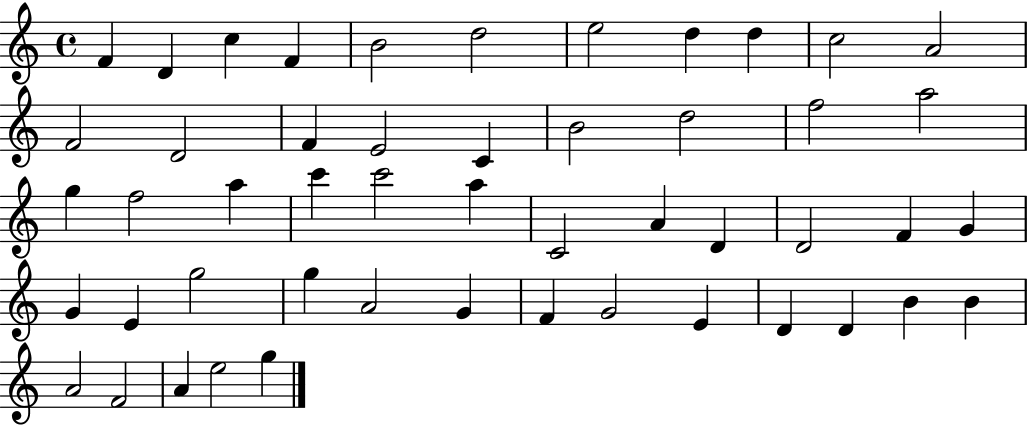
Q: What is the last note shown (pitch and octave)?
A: G5